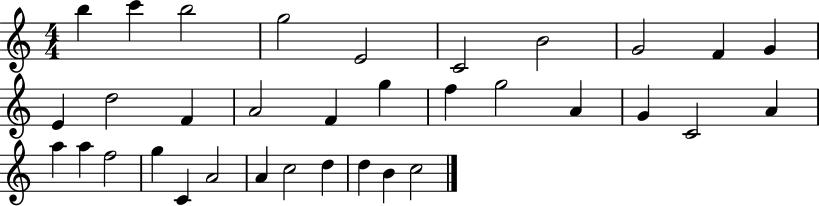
X:1
T:
M:4/4
L:1/8
K:C
b2 c'2 b4 | g4 E4 | C4 B4 | G4 F2 G2 |
E2 d4 F2 | A4 F2 g2 | f2 g4 A2 | G2 C4 A2 |
a2 a2 f4 | g2 C2 A4 | A2 c4 d2 | d2 B2 c4 |]